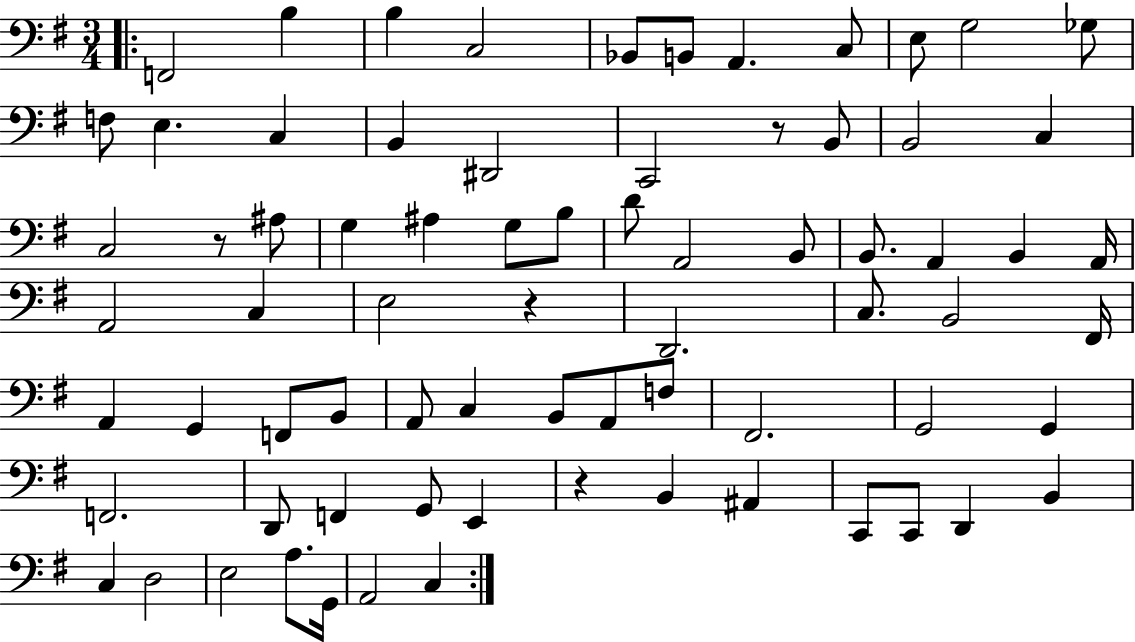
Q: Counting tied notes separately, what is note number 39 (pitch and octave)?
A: B2